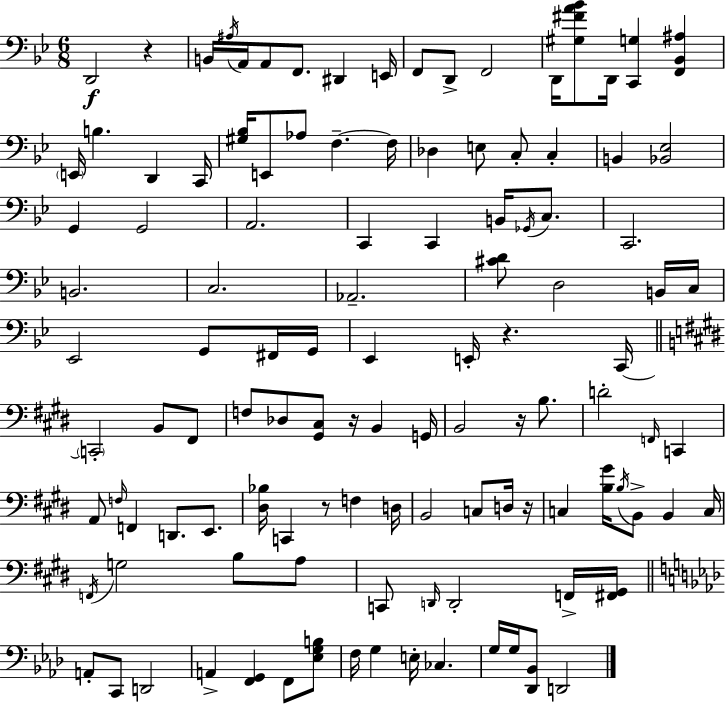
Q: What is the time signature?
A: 6/8